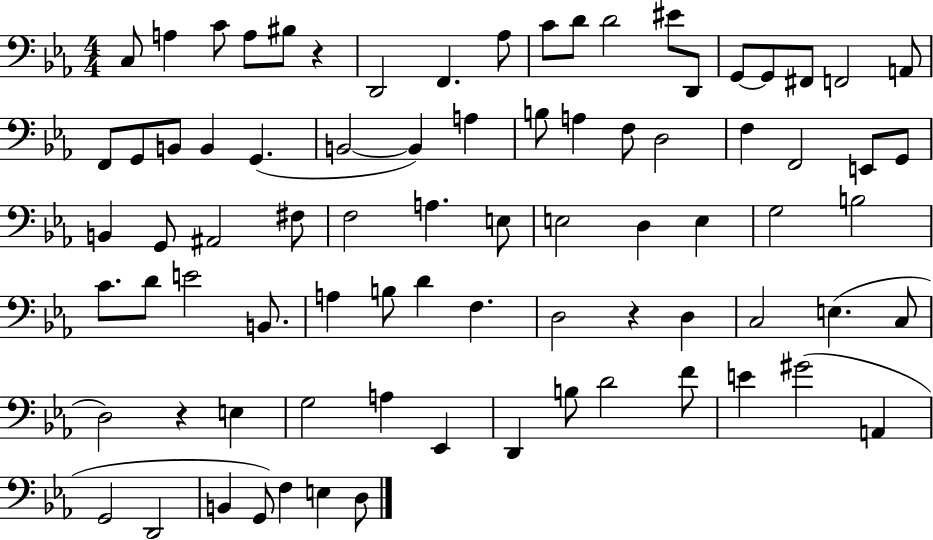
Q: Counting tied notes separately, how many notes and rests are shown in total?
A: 81